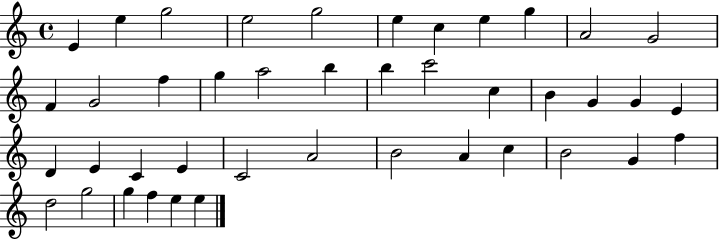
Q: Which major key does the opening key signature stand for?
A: C major